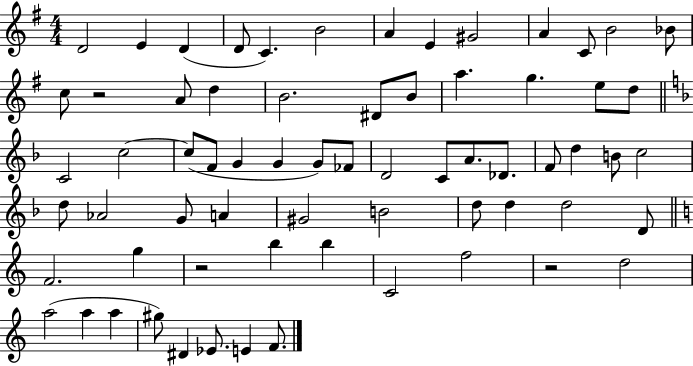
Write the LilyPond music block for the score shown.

{
  \clef treble
  \numericTimeSignature
  \time 4/4
  \key g \major
  d'2 e'4 d'4( | d'8 c'4.) b'2 | a'4 e'4 gis'2 | a'4 c'8 b'2 bes'8 | \break c''8 r2 a'8 d''4 | b'2. dis'8 b'8 | a''4. g''4. e''8 d''8 | \bar "||" \break \key d \minor c'2 c''2~ | c''8( f'8 g'4 g'4 g'8) fes'8 | d'2 c'8 a'8. des'8. | f'8 d''4 b'8 c''2 | \break d''8 aes'2 g'8 a'4 | gis'2 b'2 | d''8 d''4 d''2 d'8 | \bar "||" \break \key c \major f'2. g''4 | r2 b''4 b''4 | c'2 f''2 | r2 d''2 | \break a''2( a''4 a''4 | gis''8) dis'4 ees'8. e'4 f'8. | \bar "|."
}